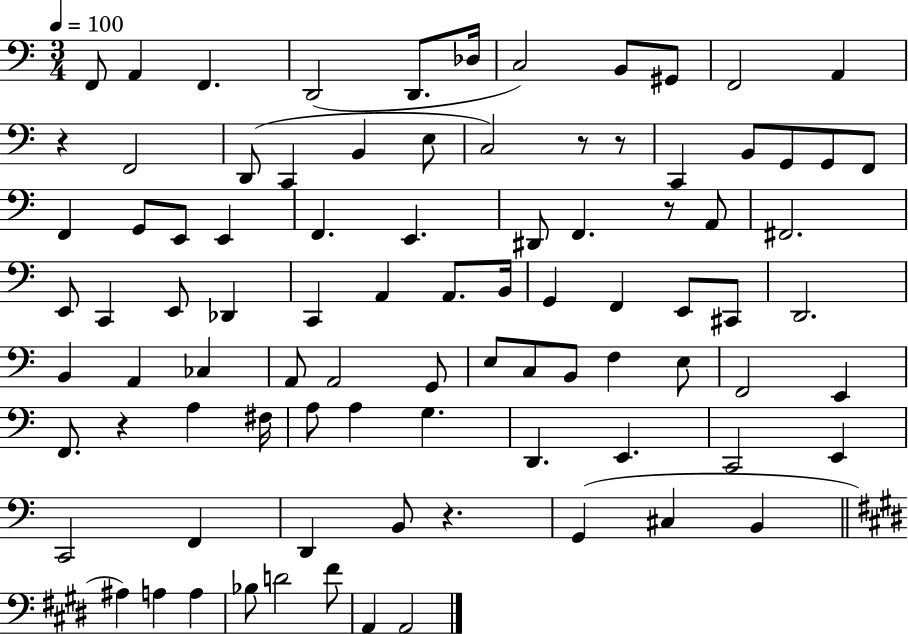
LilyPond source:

{
  \clef bass
  \numericTimeSignature
  \time 3/4
  \key c \major
  \tempo 4 = 100
  f,8 a,4 f,4. | d,2( d,8. des16 | c2) b,8 gis,8 | f,2 a,4 | \break r4 f,2 | d,8( c,4 b,4 e8 | c2) r8 r8 | c,4 b,8 g,8 g,8 f,8 | \break f,4 g,8 e,8 e,4 | f,4. e,4. | dis,8 f,4. r8 a,8 | fis,2. | \break e,8 c,4 e,8 des,4 | c,4 a,4 a,8. b,16 | g,4 f,4 e,8 cis,8 | d,2. | \break b,4 a,4 ces4 | a,8 a,2 g,8 | e8 c8 b,8 f4 e8 | f,2 e,4 | \break f,8. r4 a4 fis16 | a8 a4 g4. | d,4. e,4. | c,2 e,4 | \break c,2 f,4 | d,4 b,8 r4. | g,4( cis4 b,4 | \bar "||" \break \key e \major ais4) a4 a4 | bes8 d'2 fis'8 | a,4 a,2 | \bar "|."
}